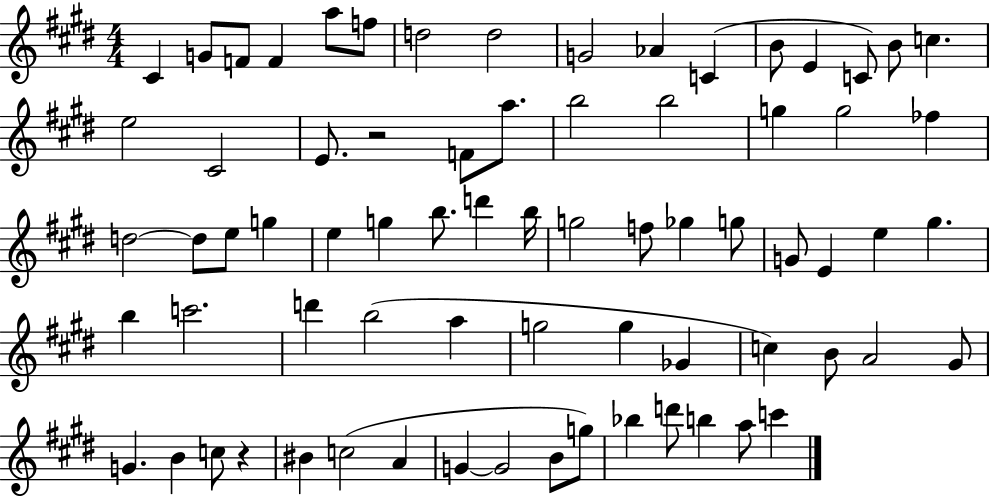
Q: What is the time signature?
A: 4/4